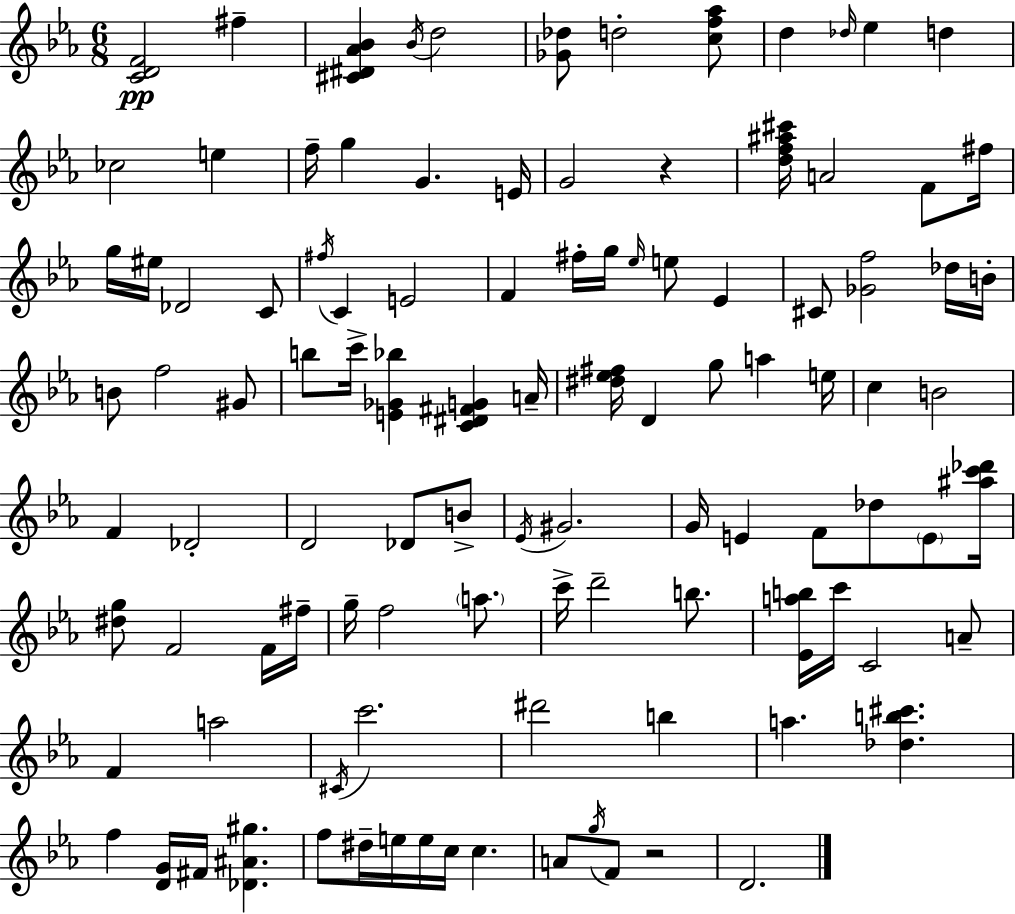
[C4,D4,F4]/h F#5/q [C#4,D#4,Ab4,Bb4]/q {Bb4/s} D5/h [Gb4,Db5]/e D5/h [C5,F5,Ab5]/e D5/q {Db5/s} Eb5/q D5/q Cb5/h E5/q F5/s G5/q G4/q. E4/s G4/h R/q [D5,F5,A#5,C#6]/s A4/h F4/e F#5/s G5/s E#5/s Db4/h C4/e {F#5/s} C4/q E4/h F4/q F#5/s G5/s {Eb5/s} E5/e Eb4/q C#4/e [Gb4,F5]/h Db5/s B4/s B4/e F5/h G#4/e B5/e C6/s [E4,Gb4,Bb5]/q [C4,D#4,F#4,G4]/q A4/s [D#5,Eb5,F#5]/s D4/q G5/e A5/q E5/s C5/q B4/h F4/q Db4/h D4/h Db4/e B4/e {Eb4/s} G#4/h. G4/s E4/q F4/e Db5/e E4/e [A#5,C6,Db6]/s [D#5,G5]/e F4/h F4/s F#5/s G5/s F5/h A5/e. C6/s D6/h B5/e. [Eb4,A5,B5]/s C6/s C4/h A4/e F4/q A5/h {C#4/s} C6/h. D#6/h B5/q A5/q. [Db5,B5,C#6]/q. F5/q [D4,G4]/s F#4/s [Db4,A#4,G#5]/q. F5/e D#5/s E5/s E5/s C5/s C5/q. A4/e {G5/s} F4/e R/h D4/h.